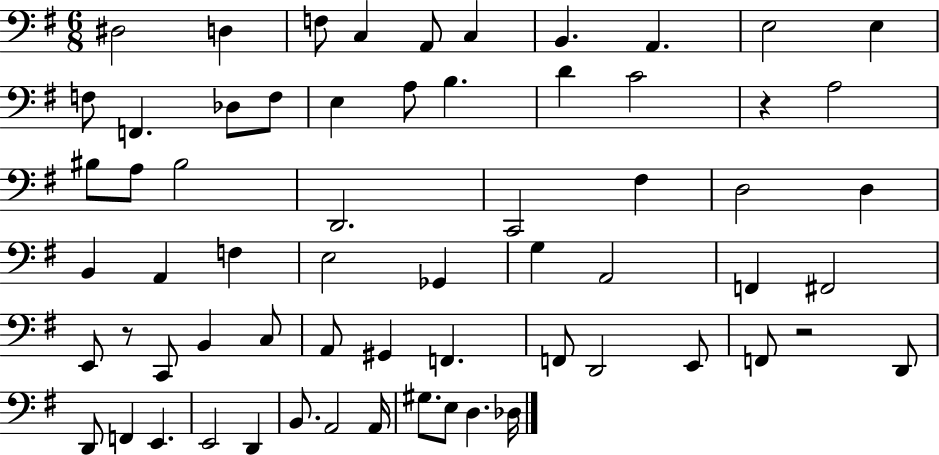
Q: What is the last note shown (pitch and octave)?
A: Db3